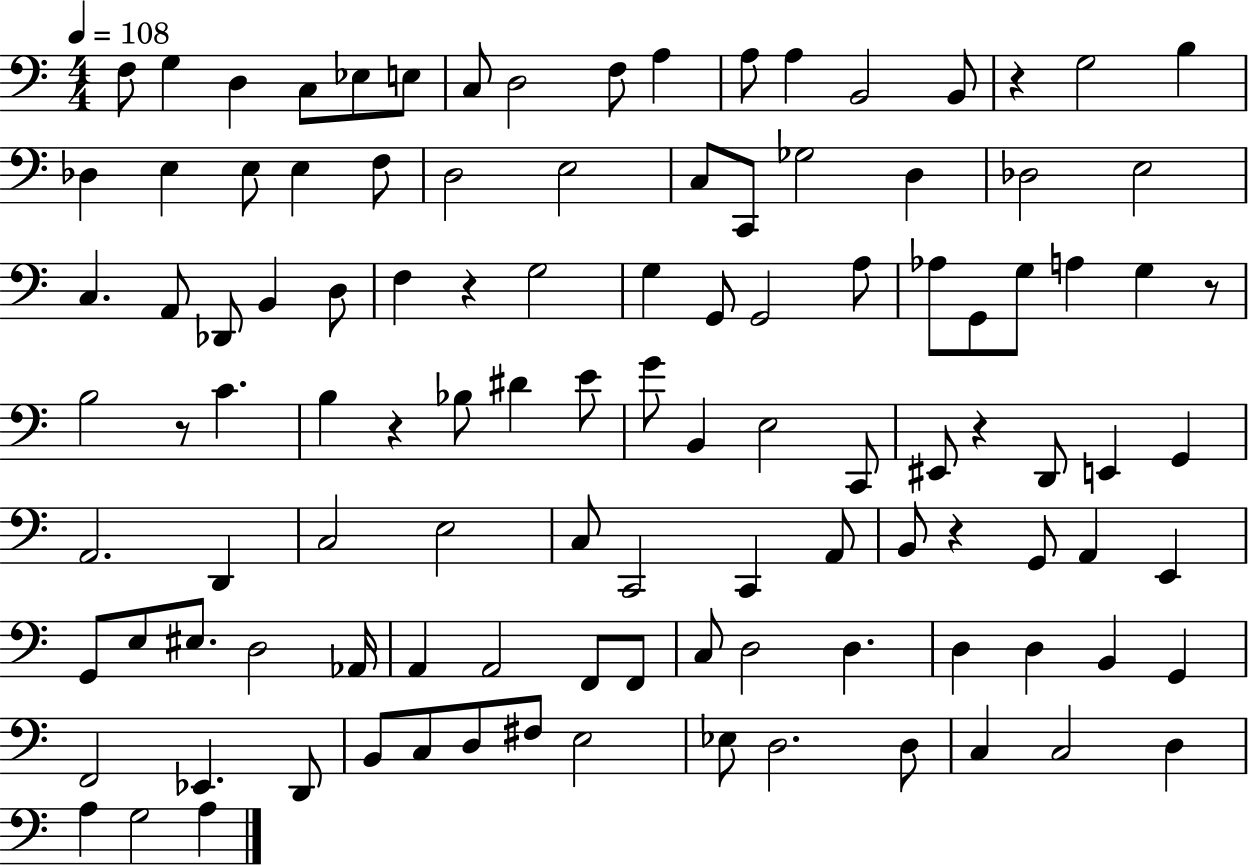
F3/e G3/q D3/q C3/e Eb3/e E3/e C3/e D3/h F3/e A3/q A3/e A3/q B2/h B2/e R/q G3/h B3/q Db3/q E3/q E3/e E3/q F3/e D3/h E3/h C3/e C2/e Gb3/h D3/q Db3/h E3/h C3/q. A2/e Db2/e B2/q D3/e F3/q R/q G3/h G3/q G2/e G2/h A3/e Ab3/e G2/e G3/e A3/q G3/q R/e B3/h R/e C4/q. B3/q R/q Bb3/e D#4/q E4/e G4/e B2/q E3/h C2/e E#2/e R/q D2/e E2/q G2/q A2/h. D2/q C3/h E3/h C3/e C2/h C2/q A2/e B2/e R/q G2/e A2/q E2/q G2/e E3/e E#3/e. D3/h Ab2/s A2/q A2/h F2/e F2/e C3/e D3/h D3/q. D3/q D3/q B2/q G2/q F2/h Eb2/q. D2/e B2/e C3/e D3/e F#3/e E3/h Eb3/e D3/h. D3/e C3/q C3/h D3/q A3/q G3/h A3/q